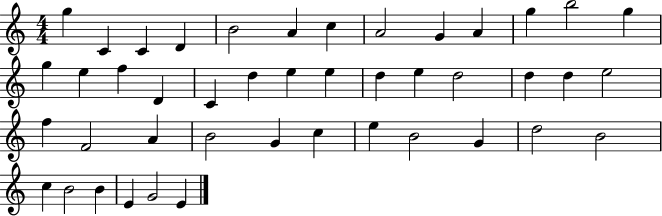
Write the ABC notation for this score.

X:1
T:
M:4/4
L:1/8
K:C
g2 C2 C2 D2 | B4 A2 c2 | A4 G2 A2 | g2 b4 g2 |
g2 e2 f2 D2 | C2 d2 e2 e2 | d2 e2 d4 | d2 d2 e4 |
f2 F4 A2 | B4 G2 c2 | e2 B4 G2 | d4 B4 |
c2 B4 B2 | E2 G4 E2 |]